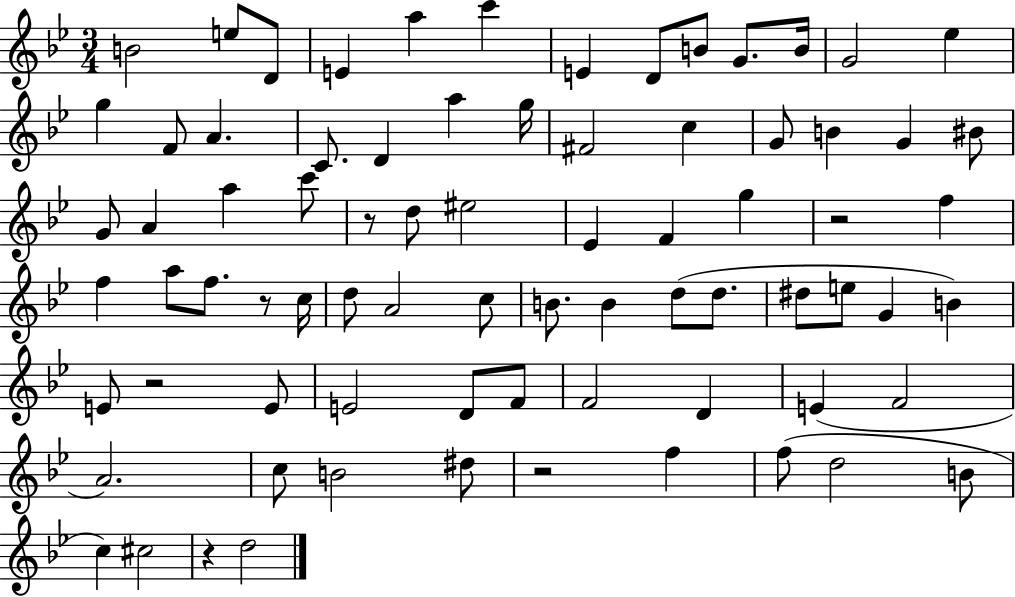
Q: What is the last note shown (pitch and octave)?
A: D5